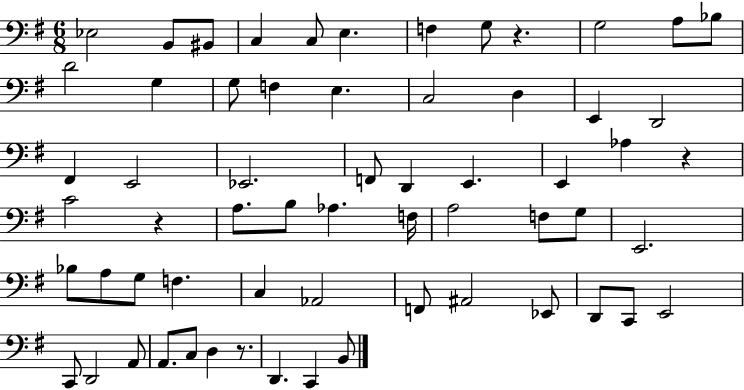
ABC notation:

X:1
T:
M:6/8
L:1/8
K:G clef=bass
_E,4 B,, ^B,, | C,2 C, E,3 | =F,2 G, z3 | G,4 A, _B, |
D4 G,2 | G, =F,2 E,3 | C,4 D,2 | E,,2 D,,4 |
F,,2 E,,4 | _E,,6 | =F,, D,,2 E,,3 | E,,2 _A,2 z2 |
C4 z2 | A,3/2 B, _A,3 =F,/2 | A,4 =F, G, | E,,6 |
_B, A, G, =F,3 | C,2 _A,,4 | =F,, ^A,,4 _E,, | D,, C,, E,,4 |
C,, D,,4 A,, | A,,3/2 C, D,2 z3/2 | D,,3 C,,2 B,, |]